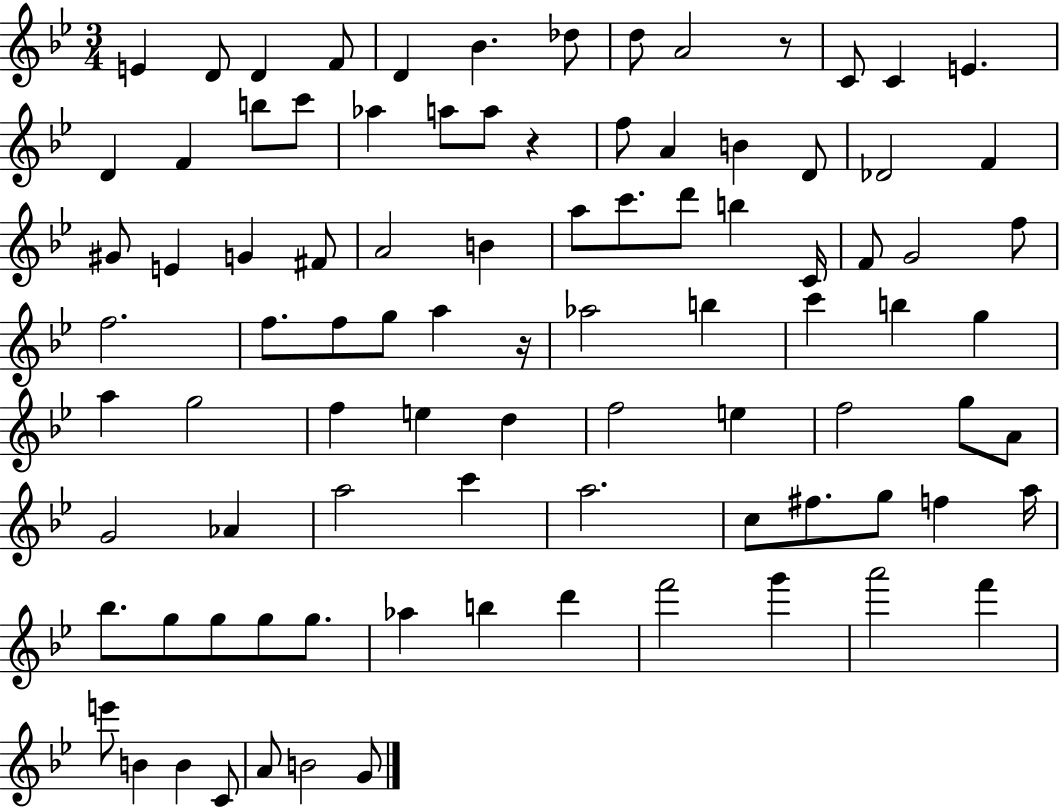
{
  \clef treble
  \numericTimeSignature
  \time 3/4
  \key bes \major
  e'4 d'8 d'4 f'8 | d'4 bes'4. des''8 | d''8 a'2 r8 | c'8 c'4 e'4. | \break d'4 f'4 b''8 c'''8 | aes''4 a''8 a''8 r4 | f''8 a'4 b'4 d'8 | des'2 f'4 | \break gis'8 e'4 g'4 fis'8 | a'2 b'4 | a''8 c'''8. d'''8 b''4 c'16 | f'8 g'2 f''8 | \break f''2. | f''8. f''8 g''8 a''4 r16 | aes''2 b''4 | c'''4 b''4 g''4 | \break a''4 g''2 | f''4 e''4 d''4 | f''2 e''4 | f''2 g''8 a'8 | \break g'2 aes'4 | a''2 c'''4 | a''2. | c''8 fis''8. g''8 f''4 a''16 | \break bes''8. g''8 g''8 g''8 g''8. | aes''4 b''4 d'''4 | f'''2 g'''4 | a'''2 f'''4 | \break e'''8 b'4 b'4 c'8 | a'8 b'2 g'8 | \bar "|."
}